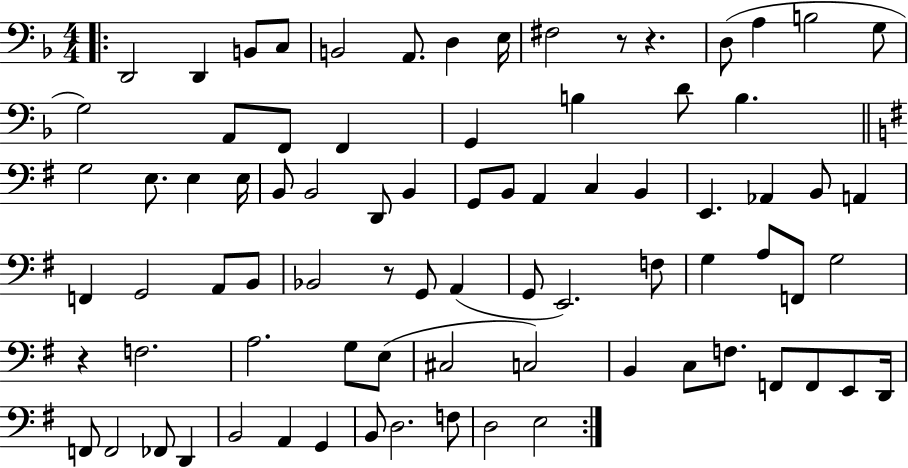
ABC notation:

X:1
T:
M:4/4
L:1/8
K:F clef=bass
|: D,,4 D,,2 =B,, C, | =B,,4 A,,3/2 D,2 E,/2 | ^F,4 z z3 | (D, A,2 =B,4 G, |
G,4) A,, F,, F,,2 | G,,2 =B,2 D =B,3 ||
K:G clef=bass
G,4 E,3/2 E,2 E,/2 | B,, B,,4 D,, B,,2 | G,, B,, A,,2 C,2 B,,2 | E,,3 _A,,2 B,, =A,,2 |
=F,,2 G,,4 A,, B,, | _B,,4 z G,, (A,,2 | G,, E,,6) =F, | G,2 A, =F,, G,4 |
z2 =F,6 | A,6 G, (E, | ^C,4 =C,4) | B,,2 C, =F,3/2 =F,, =F,, E,, D,,/2 |
=F,, =F,,4 _F,, D,,2 | B,,4 A,,2 G,,2 | B,, D,6 =F, | D,4 E,4 :|